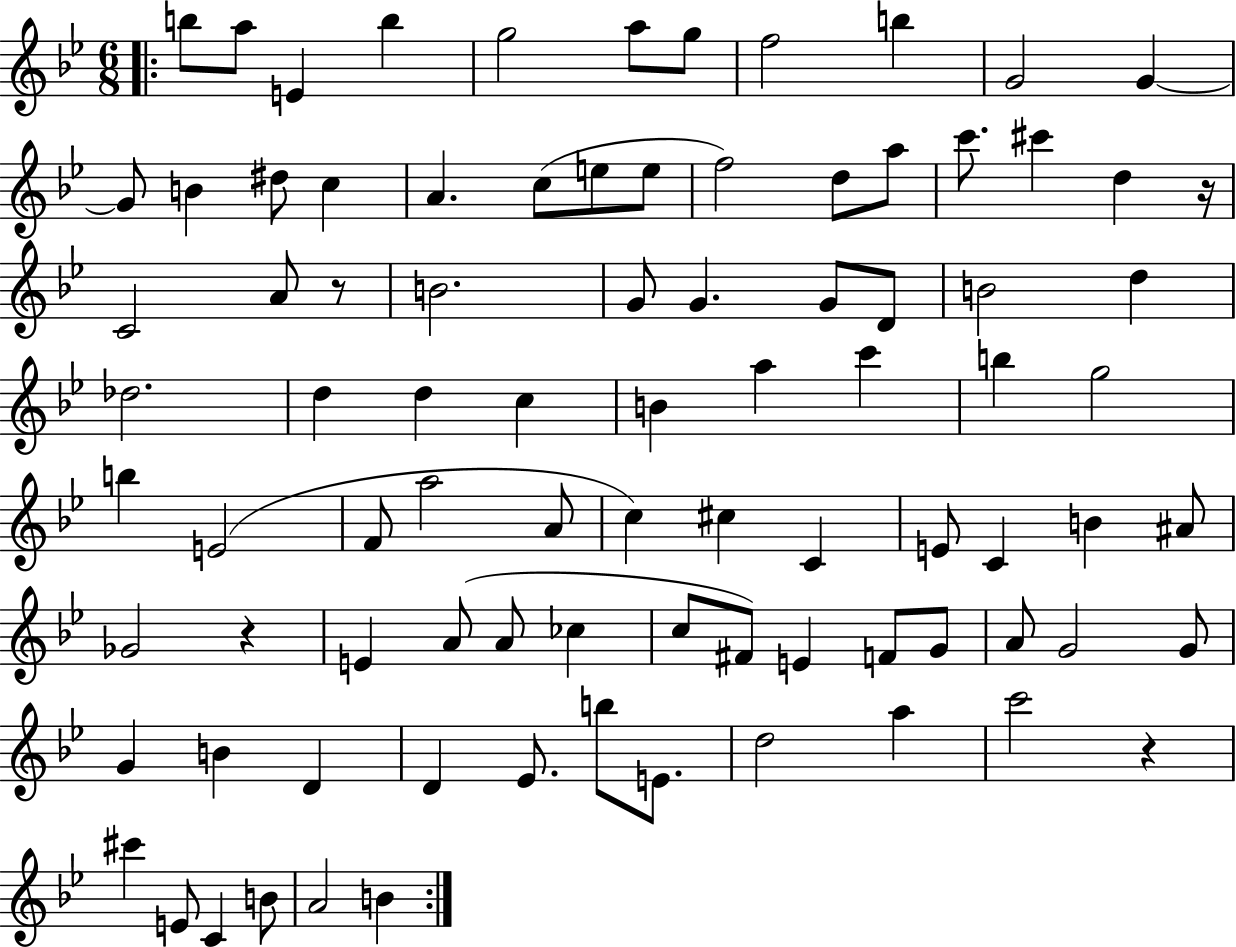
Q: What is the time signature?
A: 6/8